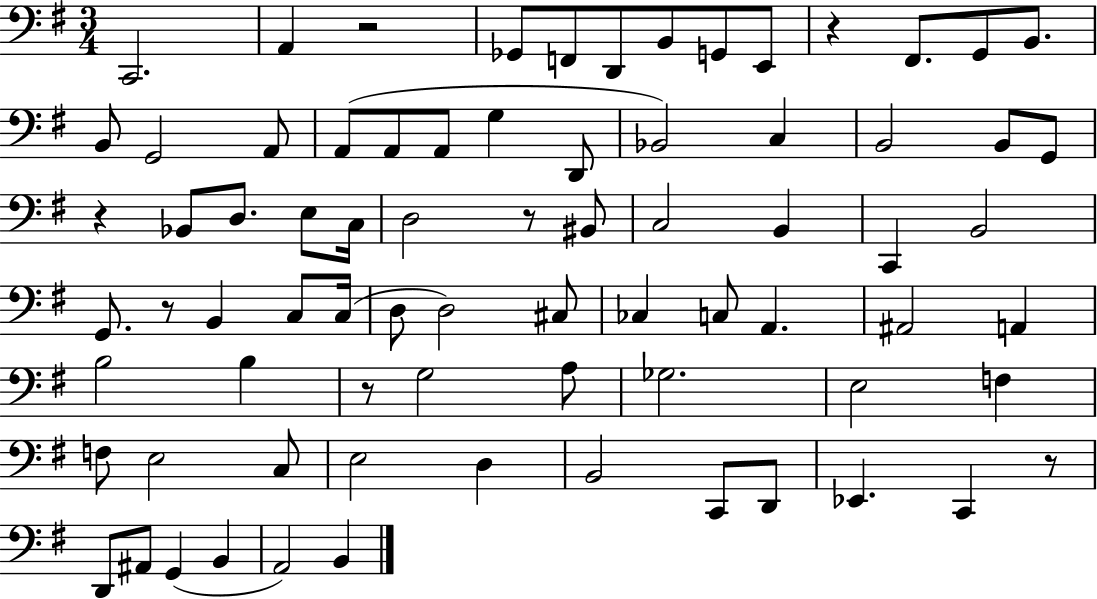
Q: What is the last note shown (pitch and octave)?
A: B2